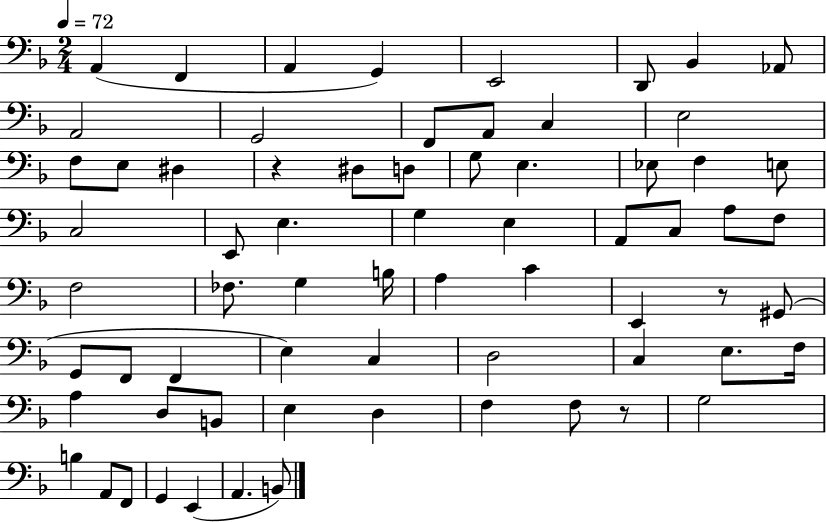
X:1
T:
M:2/4
L:1/8
Q:1/4=72
K:F clef=bass
(A,,2 F,,2 | A,,2 G,,2) | E,,4 | D,, B,,2 _A,, |
A,,4 | G,,4 | F,, A,, C,2 | E,4 |
F, E, ^D,2 | z2 ^D, =D, | G, E,3 | _E, F,2 =E, |
C,4 | E,, E,3 | G,2 E,2 | A,, C, A, F, |
F,4 | _F,3/2 G,2 =B,/2 | A,2 C2 | E,,2 z (^G,, |
G,, F,, F,,2 | E,2) C,2 | D,4 | C,2 E,3/2 F,/2 |
A,2 D, =B,, | E,2 D,2 | F,2 F, z | G,4 |
=B,2 A,, F,, | G,,2 (E,,2 | A,,3 =B,,) |]